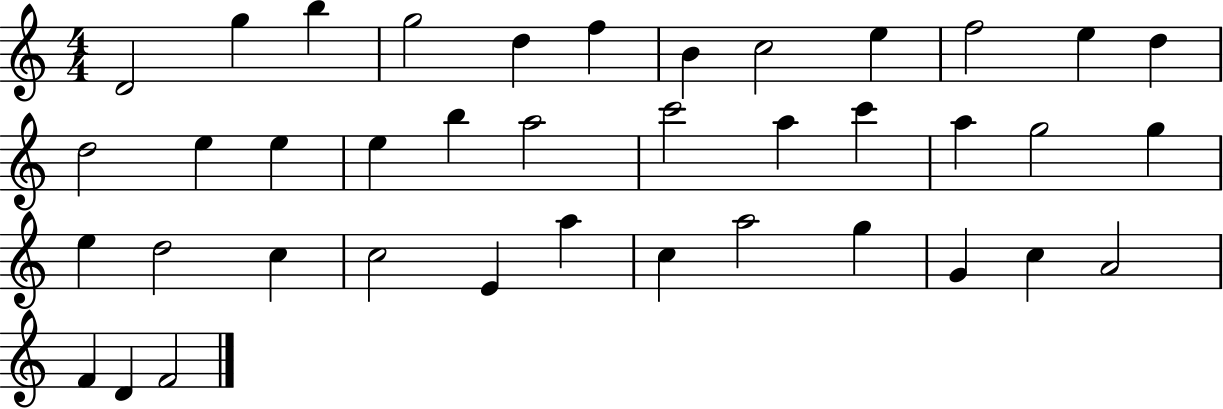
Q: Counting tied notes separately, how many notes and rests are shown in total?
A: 39